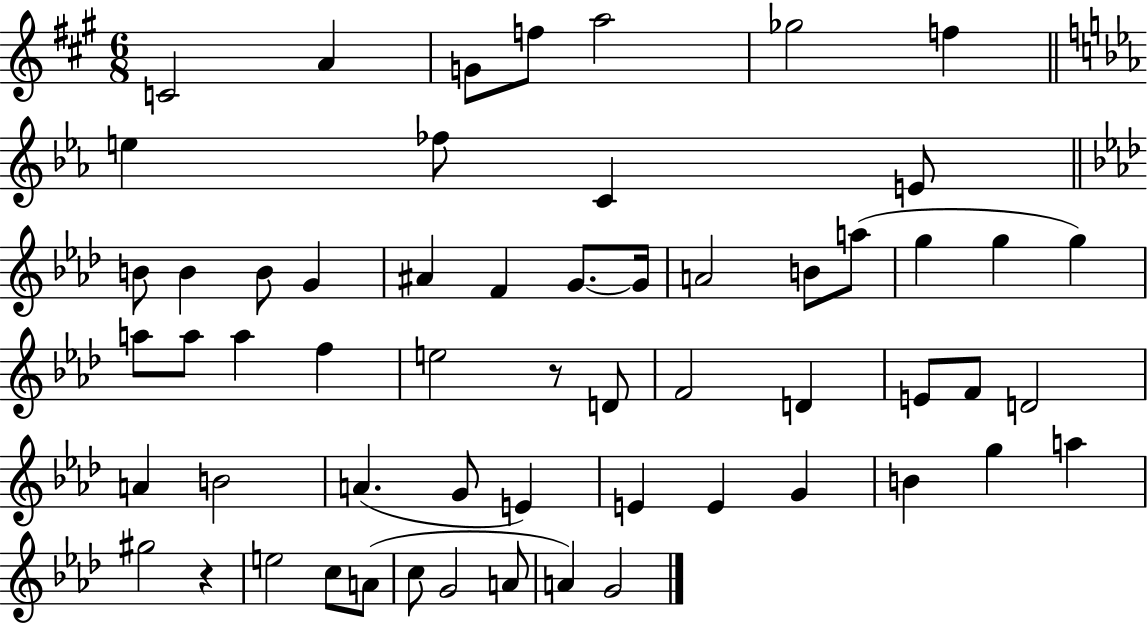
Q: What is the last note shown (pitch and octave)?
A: G4